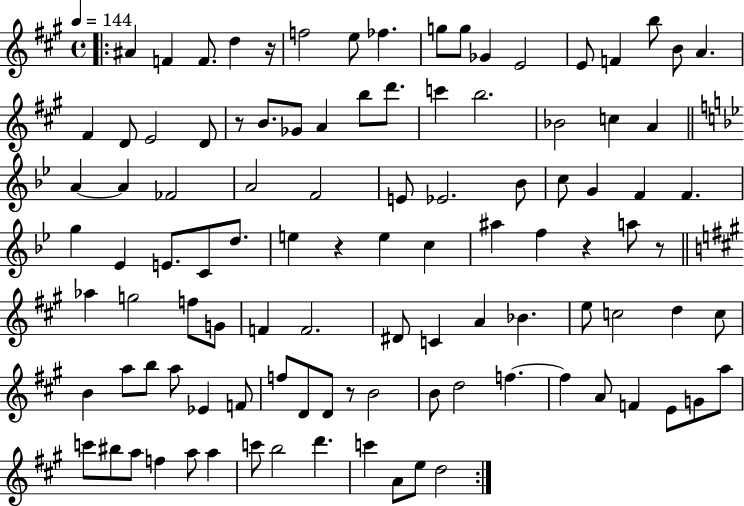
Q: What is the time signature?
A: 4/4